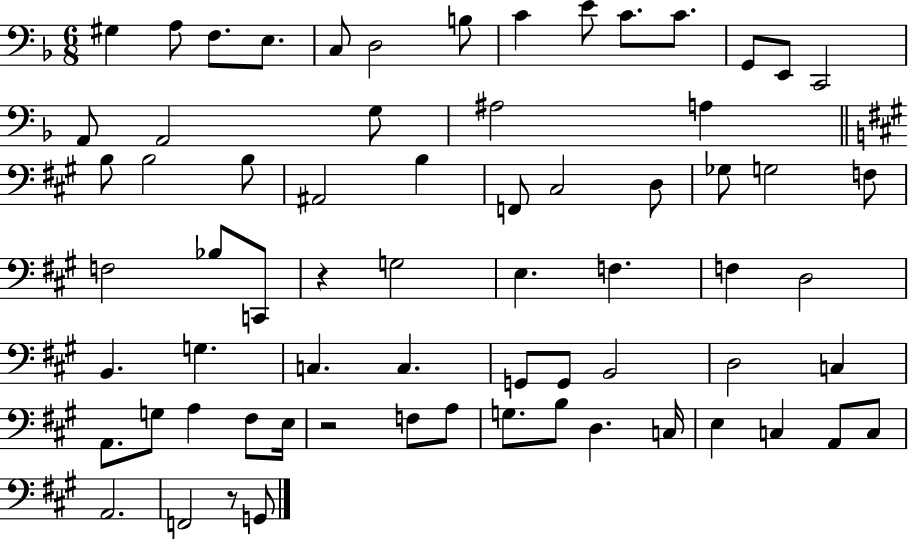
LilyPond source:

{
  \clef bass
  \numericTimeSignature
  \time 6/8
  \key f \major
  gis4 a8 f8. e8. | c8 d2 b8 | c'4 e'8 c'8. c'8. | g,8 e,8 c,2 | \break a,8 a,2 g8 | ais2 a4 | \bar "||" \break \key a \major b8 b2 b8 | ais,2 b4 | f,8 cis2 d8 | ges8 g2 f8 | \break f2 bes8 c,8 | r4 g2 | e4. f4. | f4 d2 | \break b,4. g4. | c4. c4. | g,8 g,8 b,2 | d2 c4 | \break a,8. g8 a4 fis8 e16 | r2 f8 a8 | g8. b8 d4. c16 | e4 c4 a,8 c8 | \break a,2. | f,2 r8 g,8 | \bar "|."
}